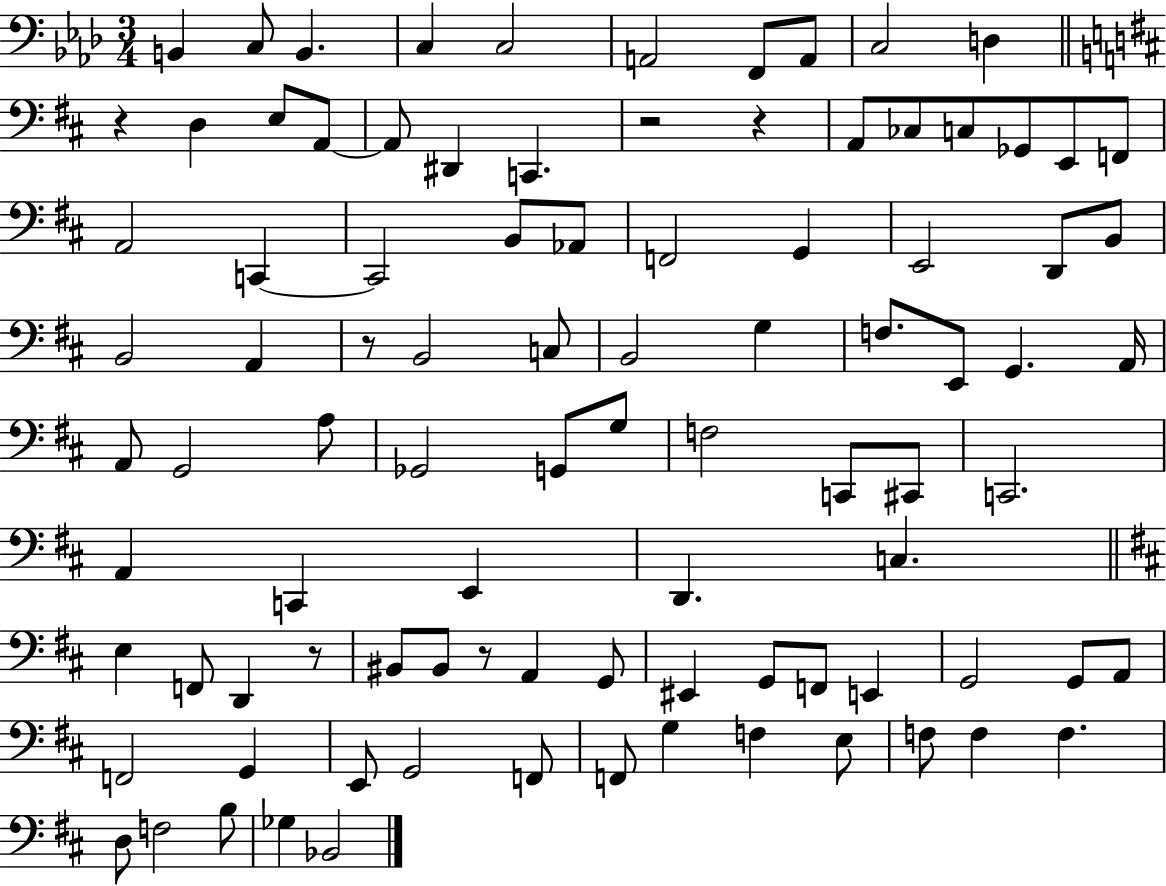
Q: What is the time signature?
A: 3/4